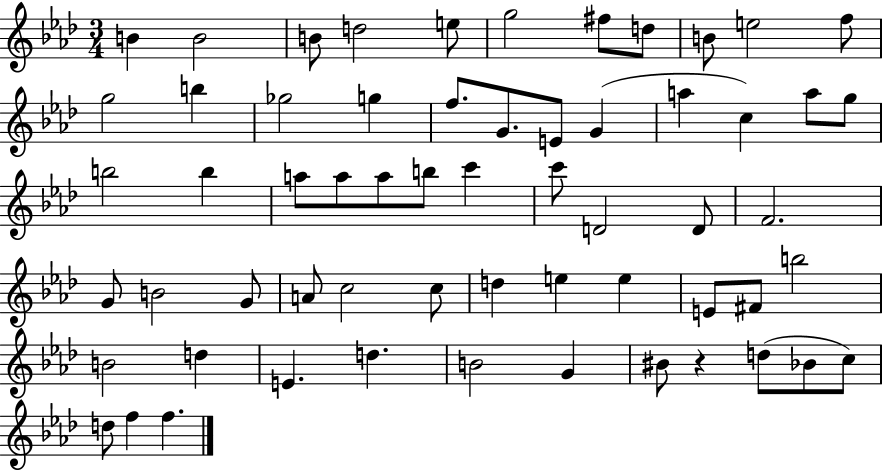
B4/q B4/h B4/e D5/h E5/e G5/h F#5/e D5/e B4/e E5/h F5/e G5/h B5/q Gb5/h G5/q F5/e. G4/e. E4/e G4/q A5/q C5/q A5/e G5/e B5/h B5/q A5/e A5/e A5/e B5/e C6/q C6/e D4/h D4/e F4/h. G4/e B4/h G4/e A4/e C5/h C5/e D5/q E5/q E5/q E4/e F#4/e B5/h B4/h D5/q E4/q. D5/q. B4/h G4/q B#4/e R/q D5/e Bb4/e C5/e D5/e F5/q F5/q.